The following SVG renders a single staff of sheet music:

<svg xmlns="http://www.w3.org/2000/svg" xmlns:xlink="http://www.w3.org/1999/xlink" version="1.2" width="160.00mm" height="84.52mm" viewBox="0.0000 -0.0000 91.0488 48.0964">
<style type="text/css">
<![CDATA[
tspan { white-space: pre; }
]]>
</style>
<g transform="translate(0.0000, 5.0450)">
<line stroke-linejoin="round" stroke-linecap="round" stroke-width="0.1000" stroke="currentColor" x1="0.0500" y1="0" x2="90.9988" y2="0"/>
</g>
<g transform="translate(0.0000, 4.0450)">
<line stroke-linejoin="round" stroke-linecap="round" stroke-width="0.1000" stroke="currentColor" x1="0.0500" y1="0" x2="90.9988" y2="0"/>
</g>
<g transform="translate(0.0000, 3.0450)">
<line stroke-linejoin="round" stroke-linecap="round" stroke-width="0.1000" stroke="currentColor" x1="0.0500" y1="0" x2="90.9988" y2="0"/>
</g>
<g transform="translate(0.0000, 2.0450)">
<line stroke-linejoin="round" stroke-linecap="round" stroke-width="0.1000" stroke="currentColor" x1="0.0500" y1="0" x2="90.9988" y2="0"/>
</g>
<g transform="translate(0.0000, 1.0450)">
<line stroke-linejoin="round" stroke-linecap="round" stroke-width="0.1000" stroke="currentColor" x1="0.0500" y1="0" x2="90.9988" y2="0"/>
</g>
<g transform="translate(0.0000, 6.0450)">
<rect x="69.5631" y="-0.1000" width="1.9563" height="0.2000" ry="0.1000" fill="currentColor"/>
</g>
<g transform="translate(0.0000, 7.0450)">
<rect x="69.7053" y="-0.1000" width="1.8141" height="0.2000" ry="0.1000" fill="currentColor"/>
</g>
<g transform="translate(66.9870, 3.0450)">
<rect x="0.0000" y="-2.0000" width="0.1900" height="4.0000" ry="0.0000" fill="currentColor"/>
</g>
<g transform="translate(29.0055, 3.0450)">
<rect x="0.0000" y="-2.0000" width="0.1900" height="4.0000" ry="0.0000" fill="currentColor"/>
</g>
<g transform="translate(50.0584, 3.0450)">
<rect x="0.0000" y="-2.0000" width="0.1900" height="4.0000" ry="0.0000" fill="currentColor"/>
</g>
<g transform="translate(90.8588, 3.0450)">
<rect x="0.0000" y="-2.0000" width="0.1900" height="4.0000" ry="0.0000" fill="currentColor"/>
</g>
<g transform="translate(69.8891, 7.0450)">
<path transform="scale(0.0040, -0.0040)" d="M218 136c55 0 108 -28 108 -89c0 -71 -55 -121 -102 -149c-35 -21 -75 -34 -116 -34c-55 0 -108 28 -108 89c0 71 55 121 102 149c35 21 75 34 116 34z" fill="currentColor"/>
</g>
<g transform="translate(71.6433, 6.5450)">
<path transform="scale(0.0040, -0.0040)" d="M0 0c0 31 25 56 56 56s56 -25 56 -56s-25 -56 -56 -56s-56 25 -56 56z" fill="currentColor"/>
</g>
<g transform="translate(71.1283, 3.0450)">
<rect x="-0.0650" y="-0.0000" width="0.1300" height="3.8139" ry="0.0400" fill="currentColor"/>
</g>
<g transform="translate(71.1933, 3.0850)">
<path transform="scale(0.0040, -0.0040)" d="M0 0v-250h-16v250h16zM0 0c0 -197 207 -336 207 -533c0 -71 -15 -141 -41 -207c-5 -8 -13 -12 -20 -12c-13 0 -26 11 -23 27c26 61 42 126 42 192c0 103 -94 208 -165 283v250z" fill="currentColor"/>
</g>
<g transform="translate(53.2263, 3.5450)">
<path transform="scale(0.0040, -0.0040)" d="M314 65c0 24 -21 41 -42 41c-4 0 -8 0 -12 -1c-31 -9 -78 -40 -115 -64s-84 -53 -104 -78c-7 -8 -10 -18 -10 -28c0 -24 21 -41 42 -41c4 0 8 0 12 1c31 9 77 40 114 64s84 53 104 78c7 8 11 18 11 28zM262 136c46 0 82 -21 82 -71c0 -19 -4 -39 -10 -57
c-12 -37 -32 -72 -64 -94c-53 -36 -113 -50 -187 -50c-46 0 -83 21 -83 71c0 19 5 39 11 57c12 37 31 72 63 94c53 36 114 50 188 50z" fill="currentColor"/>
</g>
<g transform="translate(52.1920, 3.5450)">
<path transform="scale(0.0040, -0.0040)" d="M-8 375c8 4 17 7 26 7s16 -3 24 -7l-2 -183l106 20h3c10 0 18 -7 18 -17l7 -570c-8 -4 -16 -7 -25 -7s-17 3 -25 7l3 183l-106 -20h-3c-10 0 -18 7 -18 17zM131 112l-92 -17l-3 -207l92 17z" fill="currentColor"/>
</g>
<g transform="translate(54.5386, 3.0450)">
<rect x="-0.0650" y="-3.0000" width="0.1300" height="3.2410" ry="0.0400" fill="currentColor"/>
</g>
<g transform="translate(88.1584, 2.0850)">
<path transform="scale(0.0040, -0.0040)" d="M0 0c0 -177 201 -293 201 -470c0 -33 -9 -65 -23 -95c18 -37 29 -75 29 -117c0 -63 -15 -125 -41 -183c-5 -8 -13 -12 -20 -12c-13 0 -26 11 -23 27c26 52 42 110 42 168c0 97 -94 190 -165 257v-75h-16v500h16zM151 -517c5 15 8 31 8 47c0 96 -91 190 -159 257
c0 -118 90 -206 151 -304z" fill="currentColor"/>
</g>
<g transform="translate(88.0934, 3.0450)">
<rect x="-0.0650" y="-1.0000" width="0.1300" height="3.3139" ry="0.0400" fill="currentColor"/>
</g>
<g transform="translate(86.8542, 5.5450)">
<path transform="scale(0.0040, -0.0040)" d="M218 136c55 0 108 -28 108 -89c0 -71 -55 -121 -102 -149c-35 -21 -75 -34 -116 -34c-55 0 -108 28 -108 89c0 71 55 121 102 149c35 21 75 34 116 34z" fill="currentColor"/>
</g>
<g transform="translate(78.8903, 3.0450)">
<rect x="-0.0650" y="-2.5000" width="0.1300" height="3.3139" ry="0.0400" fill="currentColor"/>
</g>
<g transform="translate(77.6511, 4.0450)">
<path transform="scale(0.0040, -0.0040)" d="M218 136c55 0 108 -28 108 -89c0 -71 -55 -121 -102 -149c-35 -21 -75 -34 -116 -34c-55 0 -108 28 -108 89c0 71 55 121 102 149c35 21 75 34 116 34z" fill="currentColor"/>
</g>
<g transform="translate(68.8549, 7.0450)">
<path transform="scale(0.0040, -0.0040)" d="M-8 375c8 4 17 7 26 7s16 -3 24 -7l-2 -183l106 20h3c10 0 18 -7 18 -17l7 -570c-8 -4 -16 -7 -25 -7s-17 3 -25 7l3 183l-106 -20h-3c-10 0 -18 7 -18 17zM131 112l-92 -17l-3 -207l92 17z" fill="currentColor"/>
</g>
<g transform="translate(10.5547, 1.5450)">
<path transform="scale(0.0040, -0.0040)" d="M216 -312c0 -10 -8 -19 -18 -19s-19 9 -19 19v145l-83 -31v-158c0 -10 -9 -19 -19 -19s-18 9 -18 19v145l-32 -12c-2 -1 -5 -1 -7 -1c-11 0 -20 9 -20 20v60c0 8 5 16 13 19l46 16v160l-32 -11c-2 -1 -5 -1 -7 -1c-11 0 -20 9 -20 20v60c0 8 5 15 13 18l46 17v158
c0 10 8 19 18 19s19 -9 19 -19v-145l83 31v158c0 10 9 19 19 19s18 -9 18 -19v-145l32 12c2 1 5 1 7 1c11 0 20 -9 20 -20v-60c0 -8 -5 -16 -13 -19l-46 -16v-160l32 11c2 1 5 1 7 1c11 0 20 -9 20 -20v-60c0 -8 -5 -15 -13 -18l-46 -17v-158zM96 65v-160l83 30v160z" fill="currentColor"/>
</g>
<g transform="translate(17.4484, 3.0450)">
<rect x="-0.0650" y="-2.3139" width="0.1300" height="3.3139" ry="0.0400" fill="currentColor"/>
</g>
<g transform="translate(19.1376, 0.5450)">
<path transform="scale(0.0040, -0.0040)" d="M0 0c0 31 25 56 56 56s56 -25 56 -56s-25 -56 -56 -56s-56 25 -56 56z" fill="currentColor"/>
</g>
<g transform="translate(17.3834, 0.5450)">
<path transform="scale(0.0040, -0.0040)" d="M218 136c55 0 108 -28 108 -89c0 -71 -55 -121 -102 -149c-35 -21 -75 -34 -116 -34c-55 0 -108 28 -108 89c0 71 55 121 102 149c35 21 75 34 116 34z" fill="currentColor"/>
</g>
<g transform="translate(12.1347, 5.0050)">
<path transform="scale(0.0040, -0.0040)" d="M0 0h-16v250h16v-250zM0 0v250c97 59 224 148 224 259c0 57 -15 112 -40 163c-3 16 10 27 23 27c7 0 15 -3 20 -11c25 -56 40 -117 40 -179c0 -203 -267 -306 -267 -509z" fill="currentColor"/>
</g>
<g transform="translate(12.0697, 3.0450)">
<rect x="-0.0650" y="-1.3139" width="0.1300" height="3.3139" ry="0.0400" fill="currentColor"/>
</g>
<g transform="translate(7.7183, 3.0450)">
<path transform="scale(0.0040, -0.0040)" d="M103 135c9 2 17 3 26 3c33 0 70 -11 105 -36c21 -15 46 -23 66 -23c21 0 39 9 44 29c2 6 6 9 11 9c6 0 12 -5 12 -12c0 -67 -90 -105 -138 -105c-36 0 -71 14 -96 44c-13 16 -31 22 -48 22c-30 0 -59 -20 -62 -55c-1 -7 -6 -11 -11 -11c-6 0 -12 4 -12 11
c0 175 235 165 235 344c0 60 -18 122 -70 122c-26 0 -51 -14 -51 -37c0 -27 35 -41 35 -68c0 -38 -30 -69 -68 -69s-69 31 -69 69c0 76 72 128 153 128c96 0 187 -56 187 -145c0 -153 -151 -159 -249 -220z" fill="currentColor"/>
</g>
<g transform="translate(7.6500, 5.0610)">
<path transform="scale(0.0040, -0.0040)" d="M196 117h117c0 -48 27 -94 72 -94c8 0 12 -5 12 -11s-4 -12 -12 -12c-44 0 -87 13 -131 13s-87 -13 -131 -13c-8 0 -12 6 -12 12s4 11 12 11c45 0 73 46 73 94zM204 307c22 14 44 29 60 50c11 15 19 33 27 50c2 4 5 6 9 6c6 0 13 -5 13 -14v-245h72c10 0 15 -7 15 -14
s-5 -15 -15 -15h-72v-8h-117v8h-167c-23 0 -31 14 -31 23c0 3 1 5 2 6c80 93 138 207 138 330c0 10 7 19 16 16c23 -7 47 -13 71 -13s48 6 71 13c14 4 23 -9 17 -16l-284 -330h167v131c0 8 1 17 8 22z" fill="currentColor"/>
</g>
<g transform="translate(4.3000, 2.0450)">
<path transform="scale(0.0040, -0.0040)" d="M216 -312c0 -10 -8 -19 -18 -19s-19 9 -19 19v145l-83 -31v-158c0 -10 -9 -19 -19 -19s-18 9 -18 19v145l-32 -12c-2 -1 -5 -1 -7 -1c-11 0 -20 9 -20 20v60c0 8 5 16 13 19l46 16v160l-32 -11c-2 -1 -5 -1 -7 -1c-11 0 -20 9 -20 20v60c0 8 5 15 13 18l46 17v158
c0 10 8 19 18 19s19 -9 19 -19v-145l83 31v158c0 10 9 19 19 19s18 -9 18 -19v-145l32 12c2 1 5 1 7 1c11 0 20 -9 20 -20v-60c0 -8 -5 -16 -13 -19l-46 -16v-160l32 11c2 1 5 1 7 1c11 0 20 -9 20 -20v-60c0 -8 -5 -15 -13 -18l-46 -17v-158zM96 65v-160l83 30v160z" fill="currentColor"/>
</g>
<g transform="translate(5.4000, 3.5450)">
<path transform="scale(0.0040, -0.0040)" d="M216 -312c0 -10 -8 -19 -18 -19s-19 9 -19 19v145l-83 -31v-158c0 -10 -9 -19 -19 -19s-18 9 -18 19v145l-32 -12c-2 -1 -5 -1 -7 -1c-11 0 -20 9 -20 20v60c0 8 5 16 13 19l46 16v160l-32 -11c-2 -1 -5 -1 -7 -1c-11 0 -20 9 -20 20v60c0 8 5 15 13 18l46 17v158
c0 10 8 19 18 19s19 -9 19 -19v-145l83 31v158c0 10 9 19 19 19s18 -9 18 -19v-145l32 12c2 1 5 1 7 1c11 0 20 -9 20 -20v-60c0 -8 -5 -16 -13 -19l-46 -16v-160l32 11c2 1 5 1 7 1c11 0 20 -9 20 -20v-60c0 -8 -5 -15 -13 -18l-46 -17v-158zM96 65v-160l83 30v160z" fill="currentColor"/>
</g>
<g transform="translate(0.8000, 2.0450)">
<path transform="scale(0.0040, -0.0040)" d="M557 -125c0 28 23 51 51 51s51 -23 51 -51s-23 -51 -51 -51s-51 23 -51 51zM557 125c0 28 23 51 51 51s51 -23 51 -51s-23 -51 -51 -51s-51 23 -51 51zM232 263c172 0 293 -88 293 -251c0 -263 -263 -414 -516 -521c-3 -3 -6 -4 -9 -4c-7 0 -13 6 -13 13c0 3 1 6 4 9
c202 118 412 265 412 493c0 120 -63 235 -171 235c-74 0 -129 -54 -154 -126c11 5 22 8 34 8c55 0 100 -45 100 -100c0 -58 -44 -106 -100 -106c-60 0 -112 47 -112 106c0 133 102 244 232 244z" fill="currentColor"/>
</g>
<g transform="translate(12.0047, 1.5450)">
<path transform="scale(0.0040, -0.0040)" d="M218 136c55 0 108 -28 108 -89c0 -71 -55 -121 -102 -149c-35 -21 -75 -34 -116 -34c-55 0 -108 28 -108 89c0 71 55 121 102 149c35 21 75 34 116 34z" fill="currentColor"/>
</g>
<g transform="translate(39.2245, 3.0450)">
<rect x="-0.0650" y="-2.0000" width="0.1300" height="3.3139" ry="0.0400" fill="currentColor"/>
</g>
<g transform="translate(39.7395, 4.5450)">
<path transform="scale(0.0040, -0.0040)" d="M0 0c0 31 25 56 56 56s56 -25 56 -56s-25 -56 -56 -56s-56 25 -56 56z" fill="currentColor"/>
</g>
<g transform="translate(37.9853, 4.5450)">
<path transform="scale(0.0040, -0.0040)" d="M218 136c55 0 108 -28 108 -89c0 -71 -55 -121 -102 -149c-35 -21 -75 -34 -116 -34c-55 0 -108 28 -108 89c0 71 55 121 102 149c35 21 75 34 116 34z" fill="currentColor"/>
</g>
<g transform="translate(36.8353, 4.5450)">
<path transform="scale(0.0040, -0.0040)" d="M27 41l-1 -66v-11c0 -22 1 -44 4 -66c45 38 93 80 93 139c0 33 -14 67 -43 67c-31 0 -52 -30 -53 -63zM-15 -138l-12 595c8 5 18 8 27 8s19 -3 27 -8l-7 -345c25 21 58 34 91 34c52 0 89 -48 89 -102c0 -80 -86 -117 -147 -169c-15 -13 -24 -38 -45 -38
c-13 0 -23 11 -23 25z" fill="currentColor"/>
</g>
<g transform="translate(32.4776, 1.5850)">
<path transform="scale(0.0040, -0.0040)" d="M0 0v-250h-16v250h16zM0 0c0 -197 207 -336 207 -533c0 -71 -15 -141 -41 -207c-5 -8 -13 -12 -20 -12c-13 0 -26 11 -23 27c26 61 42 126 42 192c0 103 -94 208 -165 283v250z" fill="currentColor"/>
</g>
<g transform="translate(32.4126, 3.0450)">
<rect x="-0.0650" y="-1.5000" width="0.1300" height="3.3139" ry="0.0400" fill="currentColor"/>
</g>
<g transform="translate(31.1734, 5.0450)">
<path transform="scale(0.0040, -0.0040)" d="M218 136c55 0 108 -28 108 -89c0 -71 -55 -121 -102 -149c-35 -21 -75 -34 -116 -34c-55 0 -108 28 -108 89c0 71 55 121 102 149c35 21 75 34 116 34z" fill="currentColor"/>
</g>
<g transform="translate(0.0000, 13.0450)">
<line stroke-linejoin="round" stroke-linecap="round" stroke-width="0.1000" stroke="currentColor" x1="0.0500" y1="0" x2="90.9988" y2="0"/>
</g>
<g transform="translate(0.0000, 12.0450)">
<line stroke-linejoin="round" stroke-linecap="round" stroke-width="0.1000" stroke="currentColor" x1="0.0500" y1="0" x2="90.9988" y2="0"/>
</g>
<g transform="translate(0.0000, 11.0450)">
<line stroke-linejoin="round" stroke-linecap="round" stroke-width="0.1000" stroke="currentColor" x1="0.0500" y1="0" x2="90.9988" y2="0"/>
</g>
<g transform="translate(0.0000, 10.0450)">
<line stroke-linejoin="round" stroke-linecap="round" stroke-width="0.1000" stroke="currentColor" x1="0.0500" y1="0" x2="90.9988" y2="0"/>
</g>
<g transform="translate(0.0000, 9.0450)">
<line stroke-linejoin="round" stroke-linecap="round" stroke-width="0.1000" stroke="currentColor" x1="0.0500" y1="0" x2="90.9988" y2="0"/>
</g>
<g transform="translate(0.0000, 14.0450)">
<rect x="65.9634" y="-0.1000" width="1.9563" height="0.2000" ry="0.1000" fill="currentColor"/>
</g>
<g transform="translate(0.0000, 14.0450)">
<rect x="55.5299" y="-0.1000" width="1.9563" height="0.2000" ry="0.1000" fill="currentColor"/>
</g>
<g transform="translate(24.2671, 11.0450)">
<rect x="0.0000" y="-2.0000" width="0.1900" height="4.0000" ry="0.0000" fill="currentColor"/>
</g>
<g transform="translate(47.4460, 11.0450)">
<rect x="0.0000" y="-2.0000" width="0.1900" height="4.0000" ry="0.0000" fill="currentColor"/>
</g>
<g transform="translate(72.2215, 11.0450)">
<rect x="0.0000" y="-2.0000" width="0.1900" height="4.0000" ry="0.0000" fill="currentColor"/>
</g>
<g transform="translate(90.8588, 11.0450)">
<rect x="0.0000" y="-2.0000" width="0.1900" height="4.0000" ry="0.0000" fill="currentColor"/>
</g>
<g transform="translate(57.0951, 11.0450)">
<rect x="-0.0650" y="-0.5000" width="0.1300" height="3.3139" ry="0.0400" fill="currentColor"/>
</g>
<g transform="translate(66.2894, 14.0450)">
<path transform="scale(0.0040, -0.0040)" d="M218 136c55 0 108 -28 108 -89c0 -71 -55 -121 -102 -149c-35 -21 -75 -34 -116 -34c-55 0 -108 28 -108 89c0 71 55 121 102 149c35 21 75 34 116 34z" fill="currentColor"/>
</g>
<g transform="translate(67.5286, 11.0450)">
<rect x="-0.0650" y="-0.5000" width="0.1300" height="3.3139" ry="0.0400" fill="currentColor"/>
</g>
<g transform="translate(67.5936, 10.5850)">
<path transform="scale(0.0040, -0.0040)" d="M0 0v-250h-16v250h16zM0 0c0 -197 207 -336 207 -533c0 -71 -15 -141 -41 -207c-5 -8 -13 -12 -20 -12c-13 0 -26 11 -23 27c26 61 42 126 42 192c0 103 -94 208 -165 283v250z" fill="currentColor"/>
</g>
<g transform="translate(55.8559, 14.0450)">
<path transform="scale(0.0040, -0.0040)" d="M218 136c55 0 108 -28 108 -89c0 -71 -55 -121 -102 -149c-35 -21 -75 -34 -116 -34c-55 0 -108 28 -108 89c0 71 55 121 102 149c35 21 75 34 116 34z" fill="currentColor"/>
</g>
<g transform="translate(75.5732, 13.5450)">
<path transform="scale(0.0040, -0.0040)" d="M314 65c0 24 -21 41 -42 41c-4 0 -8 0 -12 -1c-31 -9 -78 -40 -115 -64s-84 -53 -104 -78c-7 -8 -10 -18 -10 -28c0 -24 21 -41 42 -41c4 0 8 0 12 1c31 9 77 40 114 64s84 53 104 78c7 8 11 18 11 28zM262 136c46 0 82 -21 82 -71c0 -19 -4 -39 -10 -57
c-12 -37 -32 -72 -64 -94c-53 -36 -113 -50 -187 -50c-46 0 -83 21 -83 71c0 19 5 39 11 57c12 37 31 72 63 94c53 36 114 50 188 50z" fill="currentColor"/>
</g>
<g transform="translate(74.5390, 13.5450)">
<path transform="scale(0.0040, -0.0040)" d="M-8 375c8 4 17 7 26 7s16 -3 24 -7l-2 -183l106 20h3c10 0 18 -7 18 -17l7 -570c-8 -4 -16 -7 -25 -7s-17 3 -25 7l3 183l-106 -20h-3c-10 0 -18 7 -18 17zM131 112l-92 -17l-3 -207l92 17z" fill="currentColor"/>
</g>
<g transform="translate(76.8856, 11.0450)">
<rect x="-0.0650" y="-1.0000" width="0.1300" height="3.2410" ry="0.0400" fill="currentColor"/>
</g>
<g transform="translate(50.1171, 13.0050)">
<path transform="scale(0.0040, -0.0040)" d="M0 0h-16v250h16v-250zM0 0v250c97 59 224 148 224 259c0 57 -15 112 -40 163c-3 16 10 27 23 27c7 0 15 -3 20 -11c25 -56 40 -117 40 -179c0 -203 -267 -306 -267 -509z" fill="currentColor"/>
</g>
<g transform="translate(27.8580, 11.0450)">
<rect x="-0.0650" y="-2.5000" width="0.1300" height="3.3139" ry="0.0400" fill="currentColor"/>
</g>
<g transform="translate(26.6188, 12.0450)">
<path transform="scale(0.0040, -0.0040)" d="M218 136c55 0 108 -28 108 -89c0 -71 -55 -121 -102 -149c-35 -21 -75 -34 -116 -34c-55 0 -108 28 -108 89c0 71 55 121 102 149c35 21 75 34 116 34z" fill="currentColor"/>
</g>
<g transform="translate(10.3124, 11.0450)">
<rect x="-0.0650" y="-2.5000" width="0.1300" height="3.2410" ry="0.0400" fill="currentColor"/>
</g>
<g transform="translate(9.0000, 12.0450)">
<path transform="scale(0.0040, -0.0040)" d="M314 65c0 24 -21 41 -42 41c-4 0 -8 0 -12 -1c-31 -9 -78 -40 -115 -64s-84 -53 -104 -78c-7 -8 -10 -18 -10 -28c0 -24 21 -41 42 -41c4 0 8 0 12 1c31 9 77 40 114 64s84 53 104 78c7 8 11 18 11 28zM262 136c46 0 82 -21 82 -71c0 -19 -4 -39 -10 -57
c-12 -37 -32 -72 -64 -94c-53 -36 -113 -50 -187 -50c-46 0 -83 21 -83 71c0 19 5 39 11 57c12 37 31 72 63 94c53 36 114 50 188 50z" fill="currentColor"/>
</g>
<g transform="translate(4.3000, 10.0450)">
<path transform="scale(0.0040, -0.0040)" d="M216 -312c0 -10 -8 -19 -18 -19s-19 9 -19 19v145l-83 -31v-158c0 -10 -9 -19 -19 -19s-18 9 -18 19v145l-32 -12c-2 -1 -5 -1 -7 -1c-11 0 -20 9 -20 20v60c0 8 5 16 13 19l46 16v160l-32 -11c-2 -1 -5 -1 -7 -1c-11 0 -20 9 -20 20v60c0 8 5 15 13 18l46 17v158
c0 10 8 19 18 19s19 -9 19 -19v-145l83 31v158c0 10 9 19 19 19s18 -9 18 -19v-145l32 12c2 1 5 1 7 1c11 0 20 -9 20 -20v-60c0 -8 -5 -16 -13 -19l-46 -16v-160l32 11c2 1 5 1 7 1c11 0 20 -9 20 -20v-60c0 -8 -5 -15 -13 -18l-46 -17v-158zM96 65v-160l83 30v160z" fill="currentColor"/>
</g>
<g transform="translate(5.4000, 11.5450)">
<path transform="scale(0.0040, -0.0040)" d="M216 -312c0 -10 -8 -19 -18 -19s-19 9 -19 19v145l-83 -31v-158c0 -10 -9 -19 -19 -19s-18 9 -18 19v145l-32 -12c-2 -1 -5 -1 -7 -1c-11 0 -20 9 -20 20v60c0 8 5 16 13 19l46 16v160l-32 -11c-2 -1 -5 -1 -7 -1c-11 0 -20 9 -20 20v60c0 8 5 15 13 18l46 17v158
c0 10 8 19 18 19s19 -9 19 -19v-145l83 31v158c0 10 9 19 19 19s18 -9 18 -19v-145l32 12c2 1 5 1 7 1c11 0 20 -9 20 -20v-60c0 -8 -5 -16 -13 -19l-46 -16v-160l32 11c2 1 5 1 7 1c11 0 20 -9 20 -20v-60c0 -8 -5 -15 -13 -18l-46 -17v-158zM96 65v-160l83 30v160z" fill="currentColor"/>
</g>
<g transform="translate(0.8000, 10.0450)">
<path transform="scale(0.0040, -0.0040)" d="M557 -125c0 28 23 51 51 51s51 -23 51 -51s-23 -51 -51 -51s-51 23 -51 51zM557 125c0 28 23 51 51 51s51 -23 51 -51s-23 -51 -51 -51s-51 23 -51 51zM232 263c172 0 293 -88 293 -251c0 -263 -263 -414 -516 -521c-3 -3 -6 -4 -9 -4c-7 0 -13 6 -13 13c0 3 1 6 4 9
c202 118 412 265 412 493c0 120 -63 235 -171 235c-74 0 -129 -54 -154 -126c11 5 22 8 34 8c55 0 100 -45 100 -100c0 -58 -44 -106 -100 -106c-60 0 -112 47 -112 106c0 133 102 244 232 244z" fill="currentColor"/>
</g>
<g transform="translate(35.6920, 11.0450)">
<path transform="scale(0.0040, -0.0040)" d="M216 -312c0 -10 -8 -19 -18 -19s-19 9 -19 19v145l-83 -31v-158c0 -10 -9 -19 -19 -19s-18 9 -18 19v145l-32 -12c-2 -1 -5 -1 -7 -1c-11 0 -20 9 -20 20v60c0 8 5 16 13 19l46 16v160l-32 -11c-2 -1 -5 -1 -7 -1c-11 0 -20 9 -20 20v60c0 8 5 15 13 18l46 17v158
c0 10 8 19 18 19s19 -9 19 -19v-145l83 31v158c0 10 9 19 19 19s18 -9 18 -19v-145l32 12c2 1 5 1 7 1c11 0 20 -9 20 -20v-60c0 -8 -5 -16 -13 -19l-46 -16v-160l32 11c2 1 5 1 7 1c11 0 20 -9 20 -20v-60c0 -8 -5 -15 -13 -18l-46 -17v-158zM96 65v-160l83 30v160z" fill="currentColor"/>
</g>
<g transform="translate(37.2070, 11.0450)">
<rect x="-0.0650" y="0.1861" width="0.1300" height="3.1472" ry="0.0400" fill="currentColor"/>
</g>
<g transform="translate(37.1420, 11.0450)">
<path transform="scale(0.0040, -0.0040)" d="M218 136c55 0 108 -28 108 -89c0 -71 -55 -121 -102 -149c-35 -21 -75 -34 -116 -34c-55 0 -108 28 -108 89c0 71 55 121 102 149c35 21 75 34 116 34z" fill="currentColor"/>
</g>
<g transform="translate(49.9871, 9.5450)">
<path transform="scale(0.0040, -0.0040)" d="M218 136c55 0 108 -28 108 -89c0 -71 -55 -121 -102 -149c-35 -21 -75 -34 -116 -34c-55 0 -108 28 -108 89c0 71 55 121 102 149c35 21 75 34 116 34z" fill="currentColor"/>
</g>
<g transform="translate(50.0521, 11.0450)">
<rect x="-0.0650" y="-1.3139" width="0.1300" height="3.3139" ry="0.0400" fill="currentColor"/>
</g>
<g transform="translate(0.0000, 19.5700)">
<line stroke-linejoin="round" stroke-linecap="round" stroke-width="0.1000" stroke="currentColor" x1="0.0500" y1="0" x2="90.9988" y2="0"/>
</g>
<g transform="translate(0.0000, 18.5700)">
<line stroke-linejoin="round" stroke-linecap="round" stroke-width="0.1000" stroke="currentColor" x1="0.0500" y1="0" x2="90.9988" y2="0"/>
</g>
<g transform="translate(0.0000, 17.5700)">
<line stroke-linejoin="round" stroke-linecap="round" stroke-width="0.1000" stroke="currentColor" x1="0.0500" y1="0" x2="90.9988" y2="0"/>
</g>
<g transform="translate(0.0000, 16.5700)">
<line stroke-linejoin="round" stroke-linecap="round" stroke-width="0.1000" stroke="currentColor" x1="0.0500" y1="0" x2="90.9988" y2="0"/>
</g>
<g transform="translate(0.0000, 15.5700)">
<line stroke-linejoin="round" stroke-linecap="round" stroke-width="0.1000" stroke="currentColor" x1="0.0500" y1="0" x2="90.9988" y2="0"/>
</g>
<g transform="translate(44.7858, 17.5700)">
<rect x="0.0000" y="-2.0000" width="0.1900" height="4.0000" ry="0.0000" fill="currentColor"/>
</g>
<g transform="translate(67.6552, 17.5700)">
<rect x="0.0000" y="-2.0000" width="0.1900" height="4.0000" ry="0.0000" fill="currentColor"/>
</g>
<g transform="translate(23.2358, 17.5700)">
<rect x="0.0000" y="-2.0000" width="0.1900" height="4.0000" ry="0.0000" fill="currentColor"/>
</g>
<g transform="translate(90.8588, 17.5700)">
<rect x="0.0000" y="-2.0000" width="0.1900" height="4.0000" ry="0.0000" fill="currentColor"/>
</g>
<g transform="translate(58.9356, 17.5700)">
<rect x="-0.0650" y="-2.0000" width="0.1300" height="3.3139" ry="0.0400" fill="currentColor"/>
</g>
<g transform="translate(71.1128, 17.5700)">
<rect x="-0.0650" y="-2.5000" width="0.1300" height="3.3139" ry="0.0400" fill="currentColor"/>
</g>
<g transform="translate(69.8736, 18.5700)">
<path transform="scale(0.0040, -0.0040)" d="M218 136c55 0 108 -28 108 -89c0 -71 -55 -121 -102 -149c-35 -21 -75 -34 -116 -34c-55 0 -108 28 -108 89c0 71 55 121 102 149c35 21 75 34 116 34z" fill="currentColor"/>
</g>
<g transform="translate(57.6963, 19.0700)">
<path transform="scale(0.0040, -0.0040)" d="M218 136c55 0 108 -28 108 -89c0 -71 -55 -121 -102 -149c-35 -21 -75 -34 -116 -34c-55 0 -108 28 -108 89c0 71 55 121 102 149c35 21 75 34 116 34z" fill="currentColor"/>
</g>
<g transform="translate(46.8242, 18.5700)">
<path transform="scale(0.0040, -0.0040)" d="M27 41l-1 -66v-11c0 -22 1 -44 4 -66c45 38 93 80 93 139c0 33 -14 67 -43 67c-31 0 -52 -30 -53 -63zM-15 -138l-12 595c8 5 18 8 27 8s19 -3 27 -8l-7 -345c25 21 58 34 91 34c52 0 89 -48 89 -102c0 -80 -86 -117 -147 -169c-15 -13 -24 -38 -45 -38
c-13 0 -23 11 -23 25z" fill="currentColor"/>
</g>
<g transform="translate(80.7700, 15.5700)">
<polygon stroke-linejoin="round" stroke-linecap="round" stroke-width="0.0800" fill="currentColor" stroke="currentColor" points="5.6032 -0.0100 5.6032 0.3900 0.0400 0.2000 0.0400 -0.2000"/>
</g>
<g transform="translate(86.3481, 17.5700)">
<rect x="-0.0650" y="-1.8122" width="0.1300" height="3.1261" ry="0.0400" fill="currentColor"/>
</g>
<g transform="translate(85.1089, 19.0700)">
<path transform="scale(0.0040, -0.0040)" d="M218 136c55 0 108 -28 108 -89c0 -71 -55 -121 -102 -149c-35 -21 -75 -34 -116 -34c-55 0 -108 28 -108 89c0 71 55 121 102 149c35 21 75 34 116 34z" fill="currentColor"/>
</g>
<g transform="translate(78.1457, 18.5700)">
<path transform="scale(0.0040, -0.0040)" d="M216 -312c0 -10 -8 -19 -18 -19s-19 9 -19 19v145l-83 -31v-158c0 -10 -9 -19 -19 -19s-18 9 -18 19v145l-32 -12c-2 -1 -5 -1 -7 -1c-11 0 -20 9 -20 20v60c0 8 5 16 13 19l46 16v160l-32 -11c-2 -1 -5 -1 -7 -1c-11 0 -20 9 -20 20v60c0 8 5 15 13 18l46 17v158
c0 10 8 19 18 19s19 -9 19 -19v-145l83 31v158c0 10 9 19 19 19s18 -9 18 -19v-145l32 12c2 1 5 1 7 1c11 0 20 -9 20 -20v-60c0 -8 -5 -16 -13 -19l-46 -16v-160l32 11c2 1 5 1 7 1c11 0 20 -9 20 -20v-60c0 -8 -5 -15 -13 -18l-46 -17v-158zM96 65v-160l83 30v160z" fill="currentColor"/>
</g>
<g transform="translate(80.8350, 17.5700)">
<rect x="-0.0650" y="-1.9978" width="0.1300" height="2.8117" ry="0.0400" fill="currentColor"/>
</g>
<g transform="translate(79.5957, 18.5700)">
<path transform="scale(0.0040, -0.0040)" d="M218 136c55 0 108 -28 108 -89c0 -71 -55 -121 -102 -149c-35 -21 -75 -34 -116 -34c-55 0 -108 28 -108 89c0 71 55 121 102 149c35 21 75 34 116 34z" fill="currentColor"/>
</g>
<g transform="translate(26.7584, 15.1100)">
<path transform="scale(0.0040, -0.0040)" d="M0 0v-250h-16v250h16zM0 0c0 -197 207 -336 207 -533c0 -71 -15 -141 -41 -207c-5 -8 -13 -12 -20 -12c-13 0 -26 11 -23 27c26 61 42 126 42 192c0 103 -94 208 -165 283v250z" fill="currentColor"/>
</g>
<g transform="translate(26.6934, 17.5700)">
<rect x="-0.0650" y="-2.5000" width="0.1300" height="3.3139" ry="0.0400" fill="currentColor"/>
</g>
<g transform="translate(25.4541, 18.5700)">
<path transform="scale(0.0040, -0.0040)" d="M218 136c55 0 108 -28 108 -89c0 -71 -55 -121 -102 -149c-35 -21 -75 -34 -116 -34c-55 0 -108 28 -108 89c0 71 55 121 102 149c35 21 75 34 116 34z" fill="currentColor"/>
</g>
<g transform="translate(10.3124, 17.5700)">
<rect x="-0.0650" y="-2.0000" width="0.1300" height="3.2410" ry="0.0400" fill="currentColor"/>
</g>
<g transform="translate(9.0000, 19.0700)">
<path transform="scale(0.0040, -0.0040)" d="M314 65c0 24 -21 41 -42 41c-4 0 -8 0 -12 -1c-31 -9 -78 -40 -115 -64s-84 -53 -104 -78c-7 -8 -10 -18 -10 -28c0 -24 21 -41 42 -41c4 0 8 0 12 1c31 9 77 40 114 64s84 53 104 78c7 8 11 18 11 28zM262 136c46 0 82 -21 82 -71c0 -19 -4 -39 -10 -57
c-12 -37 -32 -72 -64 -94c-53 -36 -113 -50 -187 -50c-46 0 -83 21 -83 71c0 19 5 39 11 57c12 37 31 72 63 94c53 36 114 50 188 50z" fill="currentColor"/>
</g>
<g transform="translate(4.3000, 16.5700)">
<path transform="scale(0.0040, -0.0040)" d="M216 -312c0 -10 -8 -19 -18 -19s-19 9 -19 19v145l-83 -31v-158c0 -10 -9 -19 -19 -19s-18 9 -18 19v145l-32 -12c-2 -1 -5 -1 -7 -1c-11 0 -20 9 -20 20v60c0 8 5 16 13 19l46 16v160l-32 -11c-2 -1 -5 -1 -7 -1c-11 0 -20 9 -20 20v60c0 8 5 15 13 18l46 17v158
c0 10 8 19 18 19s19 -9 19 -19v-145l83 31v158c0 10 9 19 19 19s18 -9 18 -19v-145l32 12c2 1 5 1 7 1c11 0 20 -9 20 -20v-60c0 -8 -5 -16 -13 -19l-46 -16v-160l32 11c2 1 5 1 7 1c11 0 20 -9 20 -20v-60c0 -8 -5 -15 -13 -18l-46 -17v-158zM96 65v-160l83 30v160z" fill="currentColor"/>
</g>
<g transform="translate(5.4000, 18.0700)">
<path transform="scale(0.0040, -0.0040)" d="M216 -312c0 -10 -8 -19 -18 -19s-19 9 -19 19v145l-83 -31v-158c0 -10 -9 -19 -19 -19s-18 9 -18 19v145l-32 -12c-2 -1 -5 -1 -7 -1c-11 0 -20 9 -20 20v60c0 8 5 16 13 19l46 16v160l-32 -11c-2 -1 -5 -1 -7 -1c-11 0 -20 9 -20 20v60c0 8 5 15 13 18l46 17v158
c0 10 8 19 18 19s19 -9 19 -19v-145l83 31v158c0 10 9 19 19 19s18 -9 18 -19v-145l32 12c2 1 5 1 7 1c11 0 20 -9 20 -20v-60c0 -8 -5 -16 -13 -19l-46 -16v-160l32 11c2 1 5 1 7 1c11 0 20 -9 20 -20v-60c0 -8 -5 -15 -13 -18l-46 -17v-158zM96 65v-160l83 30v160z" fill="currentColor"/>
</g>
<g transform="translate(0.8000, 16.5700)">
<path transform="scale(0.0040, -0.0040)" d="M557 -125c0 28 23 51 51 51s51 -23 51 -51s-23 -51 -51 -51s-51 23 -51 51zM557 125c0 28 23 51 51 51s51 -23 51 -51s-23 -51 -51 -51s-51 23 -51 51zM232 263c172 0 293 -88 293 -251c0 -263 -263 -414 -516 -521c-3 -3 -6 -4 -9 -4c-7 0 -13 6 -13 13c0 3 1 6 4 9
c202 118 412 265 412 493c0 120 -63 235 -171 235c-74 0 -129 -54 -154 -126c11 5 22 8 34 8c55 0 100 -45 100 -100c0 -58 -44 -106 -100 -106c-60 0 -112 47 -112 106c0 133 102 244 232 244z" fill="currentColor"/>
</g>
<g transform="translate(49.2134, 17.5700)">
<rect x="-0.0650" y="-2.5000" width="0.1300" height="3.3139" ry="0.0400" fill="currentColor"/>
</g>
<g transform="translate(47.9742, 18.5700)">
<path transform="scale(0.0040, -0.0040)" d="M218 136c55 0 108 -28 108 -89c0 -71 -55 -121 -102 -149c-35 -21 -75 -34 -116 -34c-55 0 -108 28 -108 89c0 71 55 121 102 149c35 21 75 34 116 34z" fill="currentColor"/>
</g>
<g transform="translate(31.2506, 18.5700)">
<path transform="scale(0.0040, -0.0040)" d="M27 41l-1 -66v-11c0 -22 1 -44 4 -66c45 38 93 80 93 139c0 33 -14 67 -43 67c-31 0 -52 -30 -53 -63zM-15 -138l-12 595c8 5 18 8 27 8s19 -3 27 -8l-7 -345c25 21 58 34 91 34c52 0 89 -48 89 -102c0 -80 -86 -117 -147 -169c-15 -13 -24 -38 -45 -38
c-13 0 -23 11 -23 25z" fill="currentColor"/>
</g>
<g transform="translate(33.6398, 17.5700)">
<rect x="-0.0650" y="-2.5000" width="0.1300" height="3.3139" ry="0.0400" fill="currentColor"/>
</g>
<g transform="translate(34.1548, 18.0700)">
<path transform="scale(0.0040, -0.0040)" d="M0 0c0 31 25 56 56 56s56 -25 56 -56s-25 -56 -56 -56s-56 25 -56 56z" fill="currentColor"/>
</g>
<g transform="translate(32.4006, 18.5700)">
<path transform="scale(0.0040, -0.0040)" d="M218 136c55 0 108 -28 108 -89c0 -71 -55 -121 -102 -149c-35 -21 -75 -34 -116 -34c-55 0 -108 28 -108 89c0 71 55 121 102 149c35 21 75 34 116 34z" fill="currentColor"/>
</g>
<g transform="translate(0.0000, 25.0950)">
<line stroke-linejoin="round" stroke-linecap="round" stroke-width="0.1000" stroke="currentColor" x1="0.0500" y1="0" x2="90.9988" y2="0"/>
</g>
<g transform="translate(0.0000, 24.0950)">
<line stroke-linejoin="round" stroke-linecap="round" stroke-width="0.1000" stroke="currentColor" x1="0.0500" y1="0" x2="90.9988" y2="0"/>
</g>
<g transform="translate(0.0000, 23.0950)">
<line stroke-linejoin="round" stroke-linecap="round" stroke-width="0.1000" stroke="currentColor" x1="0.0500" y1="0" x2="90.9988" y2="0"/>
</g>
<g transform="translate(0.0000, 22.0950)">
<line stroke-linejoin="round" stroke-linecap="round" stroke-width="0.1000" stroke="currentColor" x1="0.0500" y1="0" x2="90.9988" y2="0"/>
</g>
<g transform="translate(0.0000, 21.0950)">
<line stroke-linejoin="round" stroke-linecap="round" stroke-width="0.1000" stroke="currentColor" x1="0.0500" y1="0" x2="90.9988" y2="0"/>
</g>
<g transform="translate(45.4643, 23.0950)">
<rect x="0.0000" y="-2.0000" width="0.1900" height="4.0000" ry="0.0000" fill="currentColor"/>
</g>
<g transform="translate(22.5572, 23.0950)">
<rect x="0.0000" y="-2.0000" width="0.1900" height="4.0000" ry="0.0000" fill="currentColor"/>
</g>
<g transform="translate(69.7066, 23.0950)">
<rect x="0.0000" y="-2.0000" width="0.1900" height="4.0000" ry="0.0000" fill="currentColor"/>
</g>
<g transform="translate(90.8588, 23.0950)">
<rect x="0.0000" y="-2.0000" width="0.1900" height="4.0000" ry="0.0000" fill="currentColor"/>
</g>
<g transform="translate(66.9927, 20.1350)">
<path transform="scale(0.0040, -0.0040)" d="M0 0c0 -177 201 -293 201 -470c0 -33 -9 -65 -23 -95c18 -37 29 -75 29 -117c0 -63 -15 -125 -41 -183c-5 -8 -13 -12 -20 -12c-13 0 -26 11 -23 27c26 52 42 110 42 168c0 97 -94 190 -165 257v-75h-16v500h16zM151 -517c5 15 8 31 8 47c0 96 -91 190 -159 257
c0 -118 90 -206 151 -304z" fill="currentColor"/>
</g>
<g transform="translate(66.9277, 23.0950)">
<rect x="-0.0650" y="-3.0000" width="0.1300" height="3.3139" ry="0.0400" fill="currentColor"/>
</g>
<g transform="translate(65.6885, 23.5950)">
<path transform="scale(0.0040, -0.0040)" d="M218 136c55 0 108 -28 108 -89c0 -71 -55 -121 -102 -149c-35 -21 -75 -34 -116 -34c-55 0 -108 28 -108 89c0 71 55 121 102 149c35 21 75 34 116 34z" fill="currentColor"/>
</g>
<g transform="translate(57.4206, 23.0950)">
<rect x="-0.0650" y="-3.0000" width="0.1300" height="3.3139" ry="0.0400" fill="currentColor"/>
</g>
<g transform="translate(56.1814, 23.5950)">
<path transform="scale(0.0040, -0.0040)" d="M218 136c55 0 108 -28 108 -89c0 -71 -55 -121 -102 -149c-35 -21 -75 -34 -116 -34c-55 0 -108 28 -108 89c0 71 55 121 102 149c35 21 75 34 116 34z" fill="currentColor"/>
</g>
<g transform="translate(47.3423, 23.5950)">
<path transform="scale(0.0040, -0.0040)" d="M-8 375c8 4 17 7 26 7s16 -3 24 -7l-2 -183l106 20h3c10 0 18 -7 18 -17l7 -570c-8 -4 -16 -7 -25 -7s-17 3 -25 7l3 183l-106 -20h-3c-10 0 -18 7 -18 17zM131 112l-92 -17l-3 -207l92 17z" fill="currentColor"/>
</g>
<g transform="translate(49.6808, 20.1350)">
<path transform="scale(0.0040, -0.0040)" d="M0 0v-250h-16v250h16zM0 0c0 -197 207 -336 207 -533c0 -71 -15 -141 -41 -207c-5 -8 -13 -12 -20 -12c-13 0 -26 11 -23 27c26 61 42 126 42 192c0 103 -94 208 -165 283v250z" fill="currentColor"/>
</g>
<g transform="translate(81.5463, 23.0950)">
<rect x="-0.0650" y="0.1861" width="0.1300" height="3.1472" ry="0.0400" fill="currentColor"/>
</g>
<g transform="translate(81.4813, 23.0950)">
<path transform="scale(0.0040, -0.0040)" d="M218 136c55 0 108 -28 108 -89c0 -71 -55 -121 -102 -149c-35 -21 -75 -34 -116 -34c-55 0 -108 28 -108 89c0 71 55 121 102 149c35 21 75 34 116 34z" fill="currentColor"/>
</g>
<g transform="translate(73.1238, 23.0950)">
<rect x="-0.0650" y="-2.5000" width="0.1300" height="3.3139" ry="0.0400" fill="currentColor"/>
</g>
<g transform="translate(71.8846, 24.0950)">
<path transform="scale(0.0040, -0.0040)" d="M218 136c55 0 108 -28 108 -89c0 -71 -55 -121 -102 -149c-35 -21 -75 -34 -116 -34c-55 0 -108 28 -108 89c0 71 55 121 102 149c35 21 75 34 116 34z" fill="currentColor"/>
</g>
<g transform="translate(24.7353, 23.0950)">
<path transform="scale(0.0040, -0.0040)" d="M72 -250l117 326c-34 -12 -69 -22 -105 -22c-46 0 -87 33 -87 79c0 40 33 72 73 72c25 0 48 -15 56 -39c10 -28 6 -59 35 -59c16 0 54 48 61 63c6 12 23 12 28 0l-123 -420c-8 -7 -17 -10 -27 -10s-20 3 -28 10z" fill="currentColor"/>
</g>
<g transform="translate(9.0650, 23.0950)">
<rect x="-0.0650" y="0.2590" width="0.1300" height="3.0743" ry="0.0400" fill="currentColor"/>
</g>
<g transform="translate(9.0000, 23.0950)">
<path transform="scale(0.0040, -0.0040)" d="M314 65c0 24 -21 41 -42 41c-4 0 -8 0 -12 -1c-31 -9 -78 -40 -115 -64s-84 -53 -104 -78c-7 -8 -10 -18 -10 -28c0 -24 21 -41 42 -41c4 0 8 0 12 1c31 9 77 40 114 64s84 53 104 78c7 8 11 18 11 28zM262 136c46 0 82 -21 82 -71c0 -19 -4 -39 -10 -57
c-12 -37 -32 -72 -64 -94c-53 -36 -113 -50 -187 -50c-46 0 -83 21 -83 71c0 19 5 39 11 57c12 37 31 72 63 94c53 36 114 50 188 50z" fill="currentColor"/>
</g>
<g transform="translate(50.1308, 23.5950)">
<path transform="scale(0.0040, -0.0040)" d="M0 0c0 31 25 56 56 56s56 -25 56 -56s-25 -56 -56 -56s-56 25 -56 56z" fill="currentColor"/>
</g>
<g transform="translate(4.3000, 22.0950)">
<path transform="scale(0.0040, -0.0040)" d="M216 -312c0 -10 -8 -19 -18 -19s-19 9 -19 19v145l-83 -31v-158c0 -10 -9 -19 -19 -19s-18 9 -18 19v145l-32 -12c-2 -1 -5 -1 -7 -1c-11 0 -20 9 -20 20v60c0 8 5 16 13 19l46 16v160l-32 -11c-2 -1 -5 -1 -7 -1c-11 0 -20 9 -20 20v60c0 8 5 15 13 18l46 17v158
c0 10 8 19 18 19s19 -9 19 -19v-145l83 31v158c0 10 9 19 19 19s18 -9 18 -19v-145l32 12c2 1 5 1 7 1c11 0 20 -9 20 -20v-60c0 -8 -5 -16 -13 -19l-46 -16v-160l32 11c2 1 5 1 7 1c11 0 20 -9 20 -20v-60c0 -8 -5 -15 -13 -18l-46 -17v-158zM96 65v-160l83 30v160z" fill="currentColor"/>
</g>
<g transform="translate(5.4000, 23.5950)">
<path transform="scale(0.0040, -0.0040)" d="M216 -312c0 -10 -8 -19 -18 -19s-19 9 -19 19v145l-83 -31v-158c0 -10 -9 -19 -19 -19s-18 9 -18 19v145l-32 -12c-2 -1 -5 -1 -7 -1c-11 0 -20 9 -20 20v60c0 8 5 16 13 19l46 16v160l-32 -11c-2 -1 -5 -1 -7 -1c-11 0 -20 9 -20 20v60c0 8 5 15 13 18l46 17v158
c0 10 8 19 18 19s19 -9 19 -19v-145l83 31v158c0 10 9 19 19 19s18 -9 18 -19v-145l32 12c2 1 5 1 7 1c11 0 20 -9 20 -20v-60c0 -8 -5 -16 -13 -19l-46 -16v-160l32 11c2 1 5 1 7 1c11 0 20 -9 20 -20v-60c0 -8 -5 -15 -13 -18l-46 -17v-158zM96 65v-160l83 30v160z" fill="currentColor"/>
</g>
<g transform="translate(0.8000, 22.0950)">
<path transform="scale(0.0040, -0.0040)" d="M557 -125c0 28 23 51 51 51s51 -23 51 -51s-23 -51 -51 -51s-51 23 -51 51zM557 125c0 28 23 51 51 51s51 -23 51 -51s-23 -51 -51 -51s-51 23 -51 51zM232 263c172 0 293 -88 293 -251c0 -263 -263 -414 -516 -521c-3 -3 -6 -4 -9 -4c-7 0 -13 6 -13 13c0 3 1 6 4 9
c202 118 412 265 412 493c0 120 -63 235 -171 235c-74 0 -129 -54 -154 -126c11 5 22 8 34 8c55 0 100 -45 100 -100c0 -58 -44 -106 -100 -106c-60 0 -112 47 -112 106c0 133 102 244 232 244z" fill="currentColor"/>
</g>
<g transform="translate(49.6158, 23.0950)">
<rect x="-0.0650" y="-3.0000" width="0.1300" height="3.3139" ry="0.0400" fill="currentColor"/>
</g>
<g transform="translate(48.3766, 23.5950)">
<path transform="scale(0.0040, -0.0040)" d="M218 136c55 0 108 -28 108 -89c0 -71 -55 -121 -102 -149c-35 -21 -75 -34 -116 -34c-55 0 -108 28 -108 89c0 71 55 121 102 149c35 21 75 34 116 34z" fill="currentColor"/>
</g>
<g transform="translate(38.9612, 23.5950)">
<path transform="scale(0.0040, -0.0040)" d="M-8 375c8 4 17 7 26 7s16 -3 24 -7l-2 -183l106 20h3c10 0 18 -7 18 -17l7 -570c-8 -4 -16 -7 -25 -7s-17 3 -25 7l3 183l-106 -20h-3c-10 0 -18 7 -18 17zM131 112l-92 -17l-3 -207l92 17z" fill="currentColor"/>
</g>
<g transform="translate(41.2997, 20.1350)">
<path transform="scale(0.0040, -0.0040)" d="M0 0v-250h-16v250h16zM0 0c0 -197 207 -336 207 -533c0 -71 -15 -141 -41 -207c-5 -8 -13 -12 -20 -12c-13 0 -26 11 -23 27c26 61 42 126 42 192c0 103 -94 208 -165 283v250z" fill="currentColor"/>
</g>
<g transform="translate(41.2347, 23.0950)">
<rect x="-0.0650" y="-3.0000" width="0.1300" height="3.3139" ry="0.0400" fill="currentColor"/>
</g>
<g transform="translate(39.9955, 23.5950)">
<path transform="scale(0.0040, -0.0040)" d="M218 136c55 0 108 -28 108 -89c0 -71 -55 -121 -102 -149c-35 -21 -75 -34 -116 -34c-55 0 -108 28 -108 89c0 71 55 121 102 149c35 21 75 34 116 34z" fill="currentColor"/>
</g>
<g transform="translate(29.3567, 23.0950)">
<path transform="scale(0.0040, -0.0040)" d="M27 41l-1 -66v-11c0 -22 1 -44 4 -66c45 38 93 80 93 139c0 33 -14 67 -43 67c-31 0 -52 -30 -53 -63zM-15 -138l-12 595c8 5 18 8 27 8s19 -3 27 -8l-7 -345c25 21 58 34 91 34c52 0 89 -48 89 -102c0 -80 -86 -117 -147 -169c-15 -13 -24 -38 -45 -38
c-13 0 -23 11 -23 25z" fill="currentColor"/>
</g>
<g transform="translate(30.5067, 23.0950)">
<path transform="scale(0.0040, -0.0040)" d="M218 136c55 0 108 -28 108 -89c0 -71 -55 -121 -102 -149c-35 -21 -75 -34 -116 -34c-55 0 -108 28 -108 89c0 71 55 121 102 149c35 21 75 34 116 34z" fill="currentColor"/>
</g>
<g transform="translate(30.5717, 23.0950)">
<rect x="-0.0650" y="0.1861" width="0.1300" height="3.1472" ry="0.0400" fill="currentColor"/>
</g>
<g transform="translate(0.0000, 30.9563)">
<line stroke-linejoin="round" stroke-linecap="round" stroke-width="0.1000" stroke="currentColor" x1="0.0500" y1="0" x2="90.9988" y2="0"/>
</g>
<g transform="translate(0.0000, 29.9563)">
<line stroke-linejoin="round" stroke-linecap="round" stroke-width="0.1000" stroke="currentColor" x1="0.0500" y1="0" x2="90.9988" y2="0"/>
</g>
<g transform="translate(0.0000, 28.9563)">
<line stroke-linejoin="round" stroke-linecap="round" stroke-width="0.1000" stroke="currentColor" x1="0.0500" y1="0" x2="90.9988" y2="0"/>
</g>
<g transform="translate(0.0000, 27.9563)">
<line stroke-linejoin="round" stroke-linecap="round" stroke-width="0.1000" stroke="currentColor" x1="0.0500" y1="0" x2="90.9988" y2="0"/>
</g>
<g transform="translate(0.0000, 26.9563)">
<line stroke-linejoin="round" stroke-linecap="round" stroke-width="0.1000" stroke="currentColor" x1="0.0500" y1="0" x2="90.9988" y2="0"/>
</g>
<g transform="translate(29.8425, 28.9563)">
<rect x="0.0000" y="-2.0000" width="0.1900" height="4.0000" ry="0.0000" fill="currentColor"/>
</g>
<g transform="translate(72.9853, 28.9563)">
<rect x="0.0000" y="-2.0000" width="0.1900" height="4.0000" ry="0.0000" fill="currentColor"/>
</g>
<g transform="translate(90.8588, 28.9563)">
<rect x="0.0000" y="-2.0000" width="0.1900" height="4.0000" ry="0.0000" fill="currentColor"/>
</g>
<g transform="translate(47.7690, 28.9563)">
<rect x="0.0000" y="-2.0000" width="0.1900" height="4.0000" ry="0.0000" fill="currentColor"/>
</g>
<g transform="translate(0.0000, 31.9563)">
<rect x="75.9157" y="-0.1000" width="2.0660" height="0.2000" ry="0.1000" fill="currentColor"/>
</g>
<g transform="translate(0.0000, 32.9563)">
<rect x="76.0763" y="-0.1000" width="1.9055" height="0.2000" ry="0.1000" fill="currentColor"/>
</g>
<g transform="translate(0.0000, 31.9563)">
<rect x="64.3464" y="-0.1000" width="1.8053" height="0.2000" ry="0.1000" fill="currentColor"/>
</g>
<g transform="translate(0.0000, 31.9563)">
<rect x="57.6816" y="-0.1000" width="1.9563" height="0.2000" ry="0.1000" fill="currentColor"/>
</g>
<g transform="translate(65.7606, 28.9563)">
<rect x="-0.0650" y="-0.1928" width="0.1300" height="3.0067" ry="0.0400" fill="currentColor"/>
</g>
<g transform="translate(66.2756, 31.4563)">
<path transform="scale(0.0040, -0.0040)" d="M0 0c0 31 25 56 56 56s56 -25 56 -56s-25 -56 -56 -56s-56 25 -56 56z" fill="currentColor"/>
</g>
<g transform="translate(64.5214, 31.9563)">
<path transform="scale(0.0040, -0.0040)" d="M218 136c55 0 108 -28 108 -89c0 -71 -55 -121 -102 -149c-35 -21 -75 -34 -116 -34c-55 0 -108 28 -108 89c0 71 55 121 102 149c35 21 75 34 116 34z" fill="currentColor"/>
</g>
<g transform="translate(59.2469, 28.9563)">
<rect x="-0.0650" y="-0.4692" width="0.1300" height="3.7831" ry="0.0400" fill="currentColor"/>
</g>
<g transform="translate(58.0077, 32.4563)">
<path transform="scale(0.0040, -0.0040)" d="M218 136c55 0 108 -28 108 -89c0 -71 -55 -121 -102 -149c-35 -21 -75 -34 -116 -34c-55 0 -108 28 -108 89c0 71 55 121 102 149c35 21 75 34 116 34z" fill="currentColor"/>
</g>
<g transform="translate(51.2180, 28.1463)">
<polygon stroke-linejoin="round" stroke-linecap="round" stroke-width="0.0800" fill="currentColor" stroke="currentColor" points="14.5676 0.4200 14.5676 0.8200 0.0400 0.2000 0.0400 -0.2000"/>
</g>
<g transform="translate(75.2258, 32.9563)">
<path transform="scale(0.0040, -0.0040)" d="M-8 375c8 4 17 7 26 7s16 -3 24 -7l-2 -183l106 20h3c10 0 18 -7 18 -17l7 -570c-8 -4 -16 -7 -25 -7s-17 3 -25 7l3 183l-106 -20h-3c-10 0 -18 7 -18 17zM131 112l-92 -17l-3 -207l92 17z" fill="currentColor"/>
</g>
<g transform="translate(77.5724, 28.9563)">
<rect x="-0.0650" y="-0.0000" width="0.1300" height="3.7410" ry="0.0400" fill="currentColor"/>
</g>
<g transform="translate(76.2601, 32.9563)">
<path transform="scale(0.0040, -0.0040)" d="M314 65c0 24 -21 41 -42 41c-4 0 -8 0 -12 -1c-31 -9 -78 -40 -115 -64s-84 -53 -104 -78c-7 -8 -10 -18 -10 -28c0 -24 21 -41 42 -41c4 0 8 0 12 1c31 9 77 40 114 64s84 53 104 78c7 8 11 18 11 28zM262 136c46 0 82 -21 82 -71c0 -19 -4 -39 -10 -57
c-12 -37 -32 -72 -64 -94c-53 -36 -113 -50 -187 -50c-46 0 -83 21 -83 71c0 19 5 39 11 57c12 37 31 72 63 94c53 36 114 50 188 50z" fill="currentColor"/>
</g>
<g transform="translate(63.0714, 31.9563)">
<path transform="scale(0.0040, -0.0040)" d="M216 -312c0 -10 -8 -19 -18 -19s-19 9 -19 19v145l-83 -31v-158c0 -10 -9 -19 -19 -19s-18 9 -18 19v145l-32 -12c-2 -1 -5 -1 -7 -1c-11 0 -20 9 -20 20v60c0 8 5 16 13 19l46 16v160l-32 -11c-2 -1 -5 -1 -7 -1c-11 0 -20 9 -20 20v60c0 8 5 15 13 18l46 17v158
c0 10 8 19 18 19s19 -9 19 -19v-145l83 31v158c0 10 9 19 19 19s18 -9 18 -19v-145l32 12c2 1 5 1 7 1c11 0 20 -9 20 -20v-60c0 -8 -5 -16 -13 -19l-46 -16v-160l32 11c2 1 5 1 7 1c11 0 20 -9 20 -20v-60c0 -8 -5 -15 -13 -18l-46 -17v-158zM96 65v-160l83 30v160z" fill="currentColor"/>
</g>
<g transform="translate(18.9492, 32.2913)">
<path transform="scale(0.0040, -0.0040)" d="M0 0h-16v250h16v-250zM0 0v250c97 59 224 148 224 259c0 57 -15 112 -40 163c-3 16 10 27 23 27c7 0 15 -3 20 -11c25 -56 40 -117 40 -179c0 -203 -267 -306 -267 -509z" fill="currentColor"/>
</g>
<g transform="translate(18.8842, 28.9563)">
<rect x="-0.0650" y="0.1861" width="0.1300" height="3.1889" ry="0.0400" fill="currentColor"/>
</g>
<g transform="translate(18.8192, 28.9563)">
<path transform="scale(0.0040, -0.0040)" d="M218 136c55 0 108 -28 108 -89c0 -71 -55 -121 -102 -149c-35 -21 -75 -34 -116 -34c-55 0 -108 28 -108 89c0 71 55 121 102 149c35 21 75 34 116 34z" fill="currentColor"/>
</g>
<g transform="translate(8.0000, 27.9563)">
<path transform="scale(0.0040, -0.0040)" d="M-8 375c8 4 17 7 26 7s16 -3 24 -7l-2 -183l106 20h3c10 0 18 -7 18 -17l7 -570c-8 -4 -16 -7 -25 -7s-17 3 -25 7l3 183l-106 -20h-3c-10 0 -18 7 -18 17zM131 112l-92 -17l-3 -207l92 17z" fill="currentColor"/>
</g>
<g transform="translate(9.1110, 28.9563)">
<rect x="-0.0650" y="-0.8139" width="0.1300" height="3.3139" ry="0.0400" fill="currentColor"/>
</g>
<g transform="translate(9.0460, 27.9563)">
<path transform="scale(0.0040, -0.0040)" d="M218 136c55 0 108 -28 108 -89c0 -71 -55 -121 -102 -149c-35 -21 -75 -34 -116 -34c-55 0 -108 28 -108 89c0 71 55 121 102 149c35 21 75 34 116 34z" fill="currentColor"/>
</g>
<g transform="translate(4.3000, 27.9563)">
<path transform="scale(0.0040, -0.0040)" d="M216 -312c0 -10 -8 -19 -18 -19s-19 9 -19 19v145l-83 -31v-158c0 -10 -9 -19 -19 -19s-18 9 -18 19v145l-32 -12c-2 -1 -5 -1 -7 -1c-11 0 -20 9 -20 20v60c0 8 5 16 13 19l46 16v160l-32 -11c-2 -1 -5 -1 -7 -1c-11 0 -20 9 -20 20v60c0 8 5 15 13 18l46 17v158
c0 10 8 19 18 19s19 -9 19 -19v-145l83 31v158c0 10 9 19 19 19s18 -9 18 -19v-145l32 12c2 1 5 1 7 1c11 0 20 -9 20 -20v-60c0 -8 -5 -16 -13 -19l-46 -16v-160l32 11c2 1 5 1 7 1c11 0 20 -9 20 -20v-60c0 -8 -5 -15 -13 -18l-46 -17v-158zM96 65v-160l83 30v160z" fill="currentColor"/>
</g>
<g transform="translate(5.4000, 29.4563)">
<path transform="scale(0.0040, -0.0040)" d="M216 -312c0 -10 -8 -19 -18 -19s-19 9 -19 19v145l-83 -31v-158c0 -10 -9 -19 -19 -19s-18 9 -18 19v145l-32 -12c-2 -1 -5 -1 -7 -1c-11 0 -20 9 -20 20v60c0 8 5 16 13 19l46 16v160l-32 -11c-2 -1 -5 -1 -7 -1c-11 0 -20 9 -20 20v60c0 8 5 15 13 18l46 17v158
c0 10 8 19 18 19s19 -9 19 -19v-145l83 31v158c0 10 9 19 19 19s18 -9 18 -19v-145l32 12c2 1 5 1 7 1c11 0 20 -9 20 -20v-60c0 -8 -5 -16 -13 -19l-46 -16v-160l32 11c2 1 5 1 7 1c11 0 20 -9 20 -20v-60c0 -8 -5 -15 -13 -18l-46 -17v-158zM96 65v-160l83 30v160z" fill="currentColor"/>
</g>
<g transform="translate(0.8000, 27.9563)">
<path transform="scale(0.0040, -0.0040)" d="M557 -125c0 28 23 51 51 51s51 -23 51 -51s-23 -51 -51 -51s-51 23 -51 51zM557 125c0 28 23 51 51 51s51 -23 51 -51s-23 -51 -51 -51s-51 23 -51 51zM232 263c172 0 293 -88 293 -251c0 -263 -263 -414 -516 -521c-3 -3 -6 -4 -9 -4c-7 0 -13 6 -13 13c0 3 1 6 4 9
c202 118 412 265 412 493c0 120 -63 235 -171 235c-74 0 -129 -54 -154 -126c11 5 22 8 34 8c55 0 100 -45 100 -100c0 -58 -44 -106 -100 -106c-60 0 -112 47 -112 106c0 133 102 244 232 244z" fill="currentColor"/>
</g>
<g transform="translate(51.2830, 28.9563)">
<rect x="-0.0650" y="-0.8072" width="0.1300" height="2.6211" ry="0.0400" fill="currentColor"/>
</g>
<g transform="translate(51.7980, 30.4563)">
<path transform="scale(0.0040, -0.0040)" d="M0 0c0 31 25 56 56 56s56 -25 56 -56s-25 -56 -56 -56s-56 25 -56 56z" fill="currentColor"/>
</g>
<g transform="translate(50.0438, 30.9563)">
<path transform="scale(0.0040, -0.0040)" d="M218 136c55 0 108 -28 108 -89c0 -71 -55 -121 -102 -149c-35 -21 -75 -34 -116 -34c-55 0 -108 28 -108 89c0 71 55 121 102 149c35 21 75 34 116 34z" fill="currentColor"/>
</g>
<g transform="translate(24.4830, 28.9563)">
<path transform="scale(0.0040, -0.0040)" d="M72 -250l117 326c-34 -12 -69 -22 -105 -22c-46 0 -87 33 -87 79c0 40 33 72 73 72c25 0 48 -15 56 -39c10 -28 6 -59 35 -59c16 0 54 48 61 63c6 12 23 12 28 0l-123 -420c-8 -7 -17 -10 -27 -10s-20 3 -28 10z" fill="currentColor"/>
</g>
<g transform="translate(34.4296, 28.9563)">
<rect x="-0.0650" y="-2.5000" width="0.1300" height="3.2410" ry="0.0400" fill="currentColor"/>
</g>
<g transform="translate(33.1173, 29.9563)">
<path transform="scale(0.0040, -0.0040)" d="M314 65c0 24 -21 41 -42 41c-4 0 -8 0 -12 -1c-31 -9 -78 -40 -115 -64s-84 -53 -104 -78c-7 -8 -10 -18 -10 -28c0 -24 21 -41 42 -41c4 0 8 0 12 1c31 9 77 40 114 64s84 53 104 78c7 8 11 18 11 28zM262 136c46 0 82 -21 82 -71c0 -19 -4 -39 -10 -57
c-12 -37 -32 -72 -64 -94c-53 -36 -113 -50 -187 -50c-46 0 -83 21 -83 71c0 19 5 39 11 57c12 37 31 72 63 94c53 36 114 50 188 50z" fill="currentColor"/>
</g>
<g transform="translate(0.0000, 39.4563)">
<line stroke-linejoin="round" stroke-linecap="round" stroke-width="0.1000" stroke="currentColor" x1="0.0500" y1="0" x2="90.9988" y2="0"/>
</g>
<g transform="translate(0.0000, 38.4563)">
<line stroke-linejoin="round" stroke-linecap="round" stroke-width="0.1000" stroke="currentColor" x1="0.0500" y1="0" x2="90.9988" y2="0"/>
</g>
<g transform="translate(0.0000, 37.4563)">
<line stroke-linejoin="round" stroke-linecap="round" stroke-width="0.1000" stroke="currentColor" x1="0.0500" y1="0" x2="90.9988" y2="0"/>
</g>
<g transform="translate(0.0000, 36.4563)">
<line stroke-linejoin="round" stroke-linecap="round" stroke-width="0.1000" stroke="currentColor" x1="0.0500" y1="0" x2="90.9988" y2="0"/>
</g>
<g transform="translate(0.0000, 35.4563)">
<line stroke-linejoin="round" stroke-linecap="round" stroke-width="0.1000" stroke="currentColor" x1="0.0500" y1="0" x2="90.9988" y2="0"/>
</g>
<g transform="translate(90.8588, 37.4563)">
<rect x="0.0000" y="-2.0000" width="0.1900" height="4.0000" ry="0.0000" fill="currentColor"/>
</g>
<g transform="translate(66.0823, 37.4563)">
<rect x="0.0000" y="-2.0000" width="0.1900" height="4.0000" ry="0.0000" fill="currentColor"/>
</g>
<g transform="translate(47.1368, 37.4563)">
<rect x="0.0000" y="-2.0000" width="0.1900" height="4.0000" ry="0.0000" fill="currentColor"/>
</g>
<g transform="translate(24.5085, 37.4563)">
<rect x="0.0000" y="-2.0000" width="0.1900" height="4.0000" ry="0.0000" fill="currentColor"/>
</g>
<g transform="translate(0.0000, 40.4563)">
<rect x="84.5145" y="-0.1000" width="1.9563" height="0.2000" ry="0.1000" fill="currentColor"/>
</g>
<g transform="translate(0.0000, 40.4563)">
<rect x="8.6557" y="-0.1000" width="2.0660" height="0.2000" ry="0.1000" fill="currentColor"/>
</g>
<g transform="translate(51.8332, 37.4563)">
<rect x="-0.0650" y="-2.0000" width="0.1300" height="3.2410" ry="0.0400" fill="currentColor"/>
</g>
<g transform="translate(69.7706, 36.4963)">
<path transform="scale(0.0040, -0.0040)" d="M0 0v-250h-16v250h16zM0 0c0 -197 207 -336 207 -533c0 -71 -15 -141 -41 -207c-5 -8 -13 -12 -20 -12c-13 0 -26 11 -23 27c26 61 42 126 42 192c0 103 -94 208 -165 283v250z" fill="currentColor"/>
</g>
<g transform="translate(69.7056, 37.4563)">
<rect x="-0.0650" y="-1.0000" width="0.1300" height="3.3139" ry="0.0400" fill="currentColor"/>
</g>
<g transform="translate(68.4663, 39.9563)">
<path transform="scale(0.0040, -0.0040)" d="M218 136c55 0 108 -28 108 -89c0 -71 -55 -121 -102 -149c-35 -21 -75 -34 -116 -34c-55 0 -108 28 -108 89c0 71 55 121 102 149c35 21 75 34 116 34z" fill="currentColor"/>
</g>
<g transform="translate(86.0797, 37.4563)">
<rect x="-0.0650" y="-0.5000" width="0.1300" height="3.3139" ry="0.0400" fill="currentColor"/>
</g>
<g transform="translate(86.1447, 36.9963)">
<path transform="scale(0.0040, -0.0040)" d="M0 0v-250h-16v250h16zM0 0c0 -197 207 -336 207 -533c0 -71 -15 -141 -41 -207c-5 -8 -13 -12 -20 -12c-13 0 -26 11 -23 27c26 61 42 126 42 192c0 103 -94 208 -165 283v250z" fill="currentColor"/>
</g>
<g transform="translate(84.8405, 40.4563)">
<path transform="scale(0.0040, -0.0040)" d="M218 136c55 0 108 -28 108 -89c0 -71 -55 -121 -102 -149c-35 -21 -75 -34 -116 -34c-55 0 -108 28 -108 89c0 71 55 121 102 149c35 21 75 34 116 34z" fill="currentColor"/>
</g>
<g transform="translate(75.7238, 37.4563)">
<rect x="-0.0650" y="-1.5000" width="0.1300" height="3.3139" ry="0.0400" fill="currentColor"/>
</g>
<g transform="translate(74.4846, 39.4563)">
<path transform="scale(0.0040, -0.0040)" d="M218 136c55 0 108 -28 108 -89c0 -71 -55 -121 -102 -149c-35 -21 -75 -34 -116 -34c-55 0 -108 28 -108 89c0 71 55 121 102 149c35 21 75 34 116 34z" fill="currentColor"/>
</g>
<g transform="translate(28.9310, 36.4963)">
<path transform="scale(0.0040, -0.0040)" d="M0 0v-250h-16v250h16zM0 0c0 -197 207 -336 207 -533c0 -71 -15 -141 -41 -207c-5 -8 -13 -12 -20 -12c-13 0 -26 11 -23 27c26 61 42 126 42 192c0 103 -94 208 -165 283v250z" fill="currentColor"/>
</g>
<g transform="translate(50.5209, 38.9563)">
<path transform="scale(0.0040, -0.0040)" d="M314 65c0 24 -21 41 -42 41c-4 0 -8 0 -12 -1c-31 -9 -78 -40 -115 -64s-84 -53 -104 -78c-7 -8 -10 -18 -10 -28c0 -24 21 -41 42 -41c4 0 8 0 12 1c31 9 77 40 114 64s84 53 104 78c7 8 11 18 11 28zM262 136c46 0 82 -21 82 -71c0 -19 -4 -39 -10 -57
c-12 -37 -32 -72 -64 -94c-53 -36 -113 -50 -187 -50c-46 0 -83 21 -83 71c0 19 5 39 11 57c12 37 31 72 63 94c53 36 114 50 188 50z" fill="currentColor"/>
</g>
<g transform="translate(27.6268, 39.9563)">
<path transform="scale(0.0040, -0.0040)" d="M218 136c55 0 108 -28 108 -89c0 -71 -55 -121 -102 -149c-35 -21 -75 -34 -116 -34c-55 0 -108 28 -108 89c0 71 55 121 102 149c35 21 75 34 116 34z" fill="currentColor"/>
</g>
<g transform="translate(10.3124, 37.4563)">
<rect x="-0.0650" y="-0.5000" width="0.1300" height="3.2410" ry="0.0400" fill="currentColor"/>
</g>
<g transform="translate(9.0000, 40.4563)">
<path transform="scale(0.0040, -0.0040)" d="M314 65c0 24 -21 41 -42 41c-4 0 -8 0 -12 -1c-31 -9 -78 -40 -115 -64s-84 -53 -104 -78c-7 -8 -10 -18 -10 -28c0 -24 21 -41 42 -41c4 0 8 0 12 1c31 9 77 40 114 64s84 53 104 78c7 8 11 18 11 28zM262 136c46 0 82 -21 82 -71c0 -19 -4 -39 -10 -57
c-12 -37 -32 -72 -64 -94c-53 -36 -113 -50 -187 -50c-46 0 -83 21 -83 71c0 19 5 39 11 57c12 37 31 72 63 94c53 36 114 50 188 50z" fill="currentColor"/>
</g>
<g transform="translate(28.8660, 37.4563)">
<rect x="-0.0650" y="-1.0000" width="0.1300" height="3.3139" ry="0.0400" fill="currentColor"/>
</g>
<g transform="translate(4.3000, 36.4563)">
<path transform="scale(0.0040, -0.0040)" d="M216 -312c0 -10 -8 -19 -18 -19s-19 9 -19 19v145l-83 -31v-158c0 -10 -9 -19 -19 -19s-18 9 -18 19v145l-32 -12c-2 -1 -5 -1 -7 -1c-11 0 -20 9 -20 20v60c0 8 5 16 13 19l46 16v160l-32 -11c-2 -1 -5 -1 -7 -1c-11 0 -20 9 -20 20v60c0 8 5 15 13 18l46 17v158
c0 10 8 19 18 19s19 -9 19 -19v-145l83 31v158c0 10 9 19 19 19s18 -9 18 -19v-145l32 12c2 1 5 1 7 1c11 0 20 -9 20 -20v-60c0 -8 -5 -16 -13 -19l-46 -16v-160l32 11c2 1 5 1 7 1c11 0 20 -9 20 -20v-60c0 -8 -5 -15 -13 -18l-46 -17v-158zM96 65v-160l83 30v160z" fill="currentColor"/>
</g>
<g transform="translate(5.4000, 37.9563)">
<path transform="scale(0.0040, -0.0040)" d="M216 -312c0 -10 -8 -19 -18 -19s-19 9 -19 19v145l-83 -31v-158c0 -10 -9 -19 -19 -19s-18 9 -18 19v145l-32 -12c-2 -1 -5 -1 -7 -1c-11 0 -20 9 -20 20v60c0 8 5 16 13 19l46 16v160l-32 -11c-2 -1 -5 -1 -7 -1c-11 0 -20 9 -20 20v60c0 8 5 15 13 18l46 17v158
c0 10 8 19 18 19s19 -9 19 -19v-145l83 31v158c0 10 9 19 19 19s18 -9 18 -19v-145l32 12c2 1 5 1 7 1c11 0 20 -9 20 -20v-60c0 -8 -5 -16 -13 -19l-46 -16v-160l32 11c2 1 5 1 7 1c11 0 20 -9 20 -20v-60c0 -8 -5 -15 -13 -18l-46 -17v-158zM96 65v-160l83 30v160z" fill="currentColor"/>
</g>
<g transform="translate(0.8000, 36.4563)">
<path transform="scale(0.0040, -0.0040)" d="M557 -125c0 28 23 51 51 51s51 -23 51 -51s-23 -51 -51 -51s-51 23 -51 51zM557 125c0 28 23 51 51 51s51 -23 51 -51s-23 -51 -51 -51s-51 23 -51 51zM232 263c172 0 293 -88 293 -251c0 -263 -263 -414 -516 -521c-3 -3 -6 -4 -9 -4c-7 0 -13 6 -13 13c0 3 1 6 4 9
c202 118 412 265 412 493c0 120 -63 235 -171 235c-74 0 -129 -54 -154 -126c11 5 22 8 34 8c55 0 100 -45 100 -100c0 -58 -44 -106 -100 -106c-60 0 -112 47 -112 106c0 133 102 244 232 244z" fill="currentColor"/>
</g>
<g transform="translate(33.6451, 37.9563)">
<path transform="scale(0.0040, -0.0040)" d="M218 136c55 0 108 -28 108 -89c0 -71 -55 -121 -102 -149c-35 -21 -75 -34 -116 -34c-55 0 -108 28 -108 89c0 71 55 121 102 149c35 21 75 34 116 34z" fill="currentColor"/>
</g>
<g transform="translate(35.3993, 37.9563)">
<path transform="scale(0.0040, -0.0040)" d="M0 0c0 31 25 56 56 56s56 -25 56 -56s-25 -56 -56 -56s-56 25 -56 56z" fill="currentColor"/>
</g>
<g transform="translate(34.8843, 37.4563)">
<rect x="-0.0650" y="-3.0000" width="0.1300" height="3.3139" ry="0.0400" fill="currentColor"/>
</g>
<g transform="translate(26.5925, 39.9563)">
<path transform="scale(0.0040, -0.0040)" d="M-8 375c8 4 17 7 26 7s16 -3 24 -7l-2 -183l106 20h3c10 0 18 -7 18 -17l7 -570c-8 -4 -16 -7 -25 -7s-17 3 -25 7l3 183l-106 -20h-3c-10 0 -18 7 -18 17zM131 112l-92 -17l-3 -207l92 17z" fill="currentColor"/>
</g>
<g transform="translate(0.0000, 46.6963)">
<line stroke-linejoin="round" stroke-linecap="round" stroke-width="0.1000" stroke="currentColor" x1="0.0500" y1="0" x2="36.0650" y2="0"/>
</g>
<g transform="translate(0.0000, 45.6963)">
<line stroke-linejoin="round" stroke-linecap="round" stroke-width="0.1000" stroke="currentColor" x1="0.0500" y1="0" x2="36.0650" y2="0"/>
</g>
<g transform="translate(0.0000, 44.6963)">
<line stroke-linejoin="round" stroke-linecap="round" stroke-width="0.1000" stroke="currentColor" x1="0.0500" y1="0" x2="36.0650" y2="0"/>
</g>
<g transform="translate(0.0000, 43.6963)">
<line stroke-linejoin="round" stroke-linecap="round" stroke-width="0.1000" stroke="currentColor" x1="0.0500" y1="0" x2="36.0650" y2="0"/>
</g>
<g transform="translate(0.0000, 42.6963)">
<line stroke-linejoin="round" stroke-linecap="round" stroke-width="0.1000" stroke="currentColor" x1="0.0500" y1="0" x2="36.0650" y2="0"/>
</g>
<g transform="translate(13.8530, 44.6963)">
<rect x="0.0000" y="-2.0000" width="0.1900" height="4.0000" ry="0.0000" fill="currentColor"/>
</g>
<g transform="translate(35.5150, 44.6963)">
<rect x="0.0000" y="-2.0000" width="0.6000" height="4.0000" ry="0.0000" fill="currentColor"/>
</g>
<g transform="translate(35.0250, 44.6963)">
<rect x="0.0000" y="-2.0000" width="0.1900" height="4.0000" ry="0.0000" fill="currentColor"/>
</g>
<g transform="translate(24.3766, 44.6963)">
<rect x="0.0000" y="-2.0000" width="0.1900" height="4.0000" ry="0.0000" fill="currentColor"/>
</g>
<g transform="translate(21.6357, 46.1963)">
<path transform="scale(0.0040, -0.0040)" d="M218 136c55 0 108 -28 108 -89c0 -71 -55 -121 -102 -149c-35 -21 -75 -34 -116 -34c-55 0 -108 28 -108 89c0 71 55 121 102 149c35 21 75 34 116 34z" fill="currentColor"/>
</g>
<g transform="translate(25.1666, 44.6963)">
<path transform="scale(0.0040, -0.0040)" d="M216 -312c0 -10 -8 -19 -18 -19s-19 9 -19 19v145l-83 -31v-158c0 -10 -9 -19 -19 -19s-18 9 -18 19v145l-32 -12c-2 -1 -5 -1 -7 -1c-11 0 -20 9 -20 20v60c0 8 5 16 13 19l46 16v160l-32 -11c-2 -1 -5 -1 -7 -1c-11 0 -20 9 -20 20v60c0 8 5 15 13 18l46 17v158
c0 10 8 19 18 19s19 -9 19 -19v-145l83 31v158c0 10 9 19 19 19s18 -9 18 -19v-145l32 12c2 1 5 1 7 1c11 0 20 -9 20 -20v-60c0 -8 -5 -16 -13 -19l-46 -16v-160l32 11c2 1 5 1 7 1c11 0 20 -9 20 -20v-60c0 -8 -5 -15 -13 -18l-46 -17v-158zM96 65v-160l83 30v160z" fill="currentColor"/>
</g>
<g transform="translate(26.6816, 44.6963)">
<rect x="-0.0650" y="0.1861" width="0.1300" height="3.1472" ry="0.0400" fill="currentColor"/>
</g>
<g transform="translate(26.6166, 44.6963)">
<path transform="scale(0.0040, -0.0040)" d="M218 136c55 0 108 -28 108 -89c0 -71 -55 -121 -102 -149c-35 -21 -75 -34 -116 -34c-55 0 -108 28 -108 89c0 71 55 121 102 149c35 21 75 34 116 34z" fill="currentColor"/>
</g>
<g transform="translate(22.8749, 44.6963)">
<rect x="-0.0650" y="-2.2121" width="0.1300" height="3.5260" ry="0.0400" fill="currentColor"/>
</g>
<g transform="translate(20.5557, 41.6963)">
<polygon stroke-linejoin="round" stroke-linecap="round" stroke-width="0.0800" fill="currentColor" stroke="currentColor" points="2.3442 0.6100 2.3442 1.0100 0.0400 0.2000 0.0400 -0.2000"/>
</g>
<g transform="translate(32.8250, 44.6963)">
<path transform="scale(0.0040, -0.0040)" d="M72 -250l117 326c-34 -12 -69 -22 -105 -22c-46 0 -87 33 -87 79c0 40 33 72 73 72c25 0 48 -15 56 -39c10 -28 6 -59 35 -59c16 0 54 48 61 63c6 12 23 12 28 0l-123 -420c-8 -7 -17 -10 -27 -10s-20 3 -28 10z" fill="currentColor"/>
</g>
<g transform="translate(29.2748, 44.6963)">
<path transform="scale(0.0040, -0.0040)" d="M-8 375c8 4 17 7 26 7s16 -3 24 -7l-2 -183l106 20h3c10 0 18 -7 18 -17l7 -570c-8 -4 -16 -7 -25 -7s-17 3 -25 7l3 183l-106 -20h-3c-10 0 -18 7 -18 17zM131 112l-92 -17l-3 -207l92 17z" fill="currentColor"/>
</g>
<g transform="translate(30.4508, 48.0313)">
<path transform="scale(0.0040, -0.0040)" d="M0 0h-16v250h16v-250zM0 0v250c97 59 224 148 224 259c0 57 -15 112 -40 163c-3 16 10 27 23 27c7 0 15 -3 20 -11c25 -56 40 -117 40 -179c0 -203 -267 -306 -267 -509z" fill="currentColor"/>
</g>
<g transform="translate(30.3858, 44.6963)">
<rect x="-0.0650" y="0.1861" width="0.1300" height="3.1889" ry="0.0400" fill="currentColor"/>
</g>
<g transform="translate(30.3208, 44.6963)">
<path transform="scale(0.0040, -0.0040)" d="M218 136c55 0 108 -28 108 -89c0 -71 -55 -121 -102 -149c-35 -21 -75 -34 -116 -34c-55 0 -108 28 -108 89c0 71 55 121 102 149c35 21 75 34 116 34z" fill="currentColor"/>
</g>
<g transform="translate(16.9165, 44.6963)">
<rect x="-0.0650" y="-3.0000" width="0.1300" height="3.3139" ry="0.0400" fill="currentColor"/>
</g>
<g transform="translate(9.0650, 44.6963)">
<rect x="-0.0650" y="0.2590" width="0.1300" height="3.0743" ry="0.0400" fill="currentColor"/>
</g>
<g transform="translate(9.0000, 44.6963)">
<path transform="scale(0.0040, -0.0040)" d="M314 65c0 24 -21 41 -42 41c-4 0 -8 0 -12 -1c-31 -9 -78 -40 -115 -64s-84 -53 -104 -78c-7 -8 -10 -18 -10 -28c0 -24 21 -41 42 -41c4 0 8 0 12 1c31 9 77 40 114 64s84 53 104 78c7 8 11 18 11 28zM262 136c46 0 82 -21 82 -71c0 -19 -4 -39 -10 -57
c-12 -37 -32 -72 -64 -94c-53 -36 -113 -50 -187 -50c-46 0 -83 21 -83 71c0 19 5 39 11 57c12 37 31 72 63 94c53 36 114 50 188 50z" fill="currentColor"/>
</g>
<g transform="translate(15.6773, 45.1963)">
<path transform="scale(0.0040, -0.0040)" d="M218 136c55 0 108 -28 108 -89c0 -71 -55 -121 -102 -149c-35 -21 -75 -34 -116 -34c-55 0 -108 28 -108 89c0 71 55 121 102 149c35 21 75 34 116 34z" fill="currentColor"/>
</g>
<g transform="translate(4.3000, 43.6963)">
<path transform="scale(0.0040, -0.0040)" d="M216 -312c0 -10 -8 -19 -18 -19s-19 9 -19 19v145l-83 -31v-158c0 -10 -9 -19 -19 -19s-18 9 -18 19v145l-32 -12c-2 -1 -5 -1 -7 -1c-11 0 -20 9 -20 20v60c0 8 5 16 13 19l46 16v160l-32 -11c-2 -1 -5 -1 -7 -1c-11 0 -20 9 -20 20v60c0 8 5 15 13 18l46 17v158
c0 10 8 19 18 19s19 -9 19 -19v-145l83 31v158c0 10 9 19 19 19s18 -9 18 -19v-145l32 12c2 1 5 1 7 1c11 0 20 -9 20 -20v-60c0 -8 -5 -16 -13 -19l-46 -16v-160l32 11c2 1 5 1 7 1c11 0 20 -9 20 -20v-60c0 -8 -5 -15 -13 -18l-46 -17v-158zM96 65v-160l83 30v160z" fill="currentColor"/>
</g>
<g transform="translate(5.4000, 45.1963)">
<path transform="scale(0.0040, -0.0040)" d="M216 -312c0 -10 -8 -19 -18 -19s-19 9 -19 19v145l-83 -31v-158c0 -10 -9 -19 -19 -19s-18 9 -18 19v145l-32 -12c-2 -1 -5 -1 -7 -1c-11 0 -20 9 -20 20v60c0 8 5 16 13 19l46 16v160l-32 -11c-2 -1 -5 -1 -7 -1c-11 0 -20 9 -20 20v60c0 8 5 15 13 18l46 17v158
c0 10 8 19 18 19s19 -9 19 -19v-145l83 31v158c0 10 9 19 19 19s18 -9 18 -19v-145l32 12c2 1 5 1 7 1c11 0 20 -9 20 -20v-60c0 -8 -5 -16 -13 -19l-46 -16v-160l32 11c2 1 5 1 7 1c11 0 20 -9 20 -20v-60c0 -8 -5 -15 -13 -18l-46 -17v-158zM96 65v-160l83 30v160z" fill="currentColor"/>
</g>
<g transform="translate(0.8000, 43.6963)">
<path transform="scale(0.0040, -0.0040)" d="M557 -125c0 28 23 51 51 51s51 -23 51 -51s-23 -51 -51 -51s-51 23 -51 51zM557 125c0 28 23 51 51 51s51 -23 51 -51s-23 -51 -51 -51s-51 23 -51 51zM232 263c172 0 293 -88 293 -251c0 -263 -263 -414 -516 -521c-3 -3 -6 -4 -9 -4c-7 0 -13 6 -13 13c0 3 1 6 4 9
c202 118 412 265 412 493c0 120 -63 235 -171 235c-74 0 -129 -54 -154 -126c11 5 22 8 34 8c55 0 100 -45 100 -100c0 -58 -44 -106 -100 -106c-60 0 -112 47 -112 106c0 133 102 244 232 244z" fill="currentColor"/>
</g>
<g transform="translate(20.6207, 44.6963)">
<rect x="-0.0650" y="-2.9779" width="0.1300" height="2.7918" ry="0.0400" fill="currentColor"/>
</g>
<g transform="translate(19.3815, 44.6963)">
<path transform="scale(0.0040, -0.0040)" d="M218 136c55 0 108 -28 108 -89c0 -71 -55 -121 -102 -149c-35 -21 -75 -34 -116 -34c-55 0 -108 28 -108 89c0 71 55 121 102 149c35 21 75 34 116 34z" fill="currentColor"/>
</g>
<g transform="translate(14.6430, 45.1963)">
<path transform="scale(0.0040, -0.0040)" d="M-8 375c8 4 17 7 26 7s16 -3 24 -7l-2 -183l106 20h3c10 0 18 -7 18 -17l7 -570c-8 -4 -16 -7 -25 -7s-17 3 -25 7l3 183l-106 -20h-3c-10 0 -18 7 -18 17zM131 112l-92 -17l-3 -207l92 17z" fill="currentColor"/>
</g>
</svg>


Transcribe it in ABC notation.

X:1
T:
M:2/4
L:1/8
K:D clef=bass
^G, B,3 | G,, _A,,3 | =C,4 | =C,,3/2 B,,2 F,,/2 |
B,,4 | B,,2 ^D,2 | G, E,,2 E,, | =F,,4 |
A,,4 | B,, _B,,3 | _B,,2 A,,2 | B,,2 ^B,, A,, |
D,4 | z _D,2 =C, | =C,3/2 =C,2 =C,/2 | B,,2 D,2 |
=F,2 D, z | B,,4 | G,,3/2 D,, ^E,,3/2 | =C,,4 |
E,,4 | =F,, C,3 | A,,4 | F,, G,,2 E,, |
D,4 | =C,2 D, A,, | ^D,2 =D, z |]